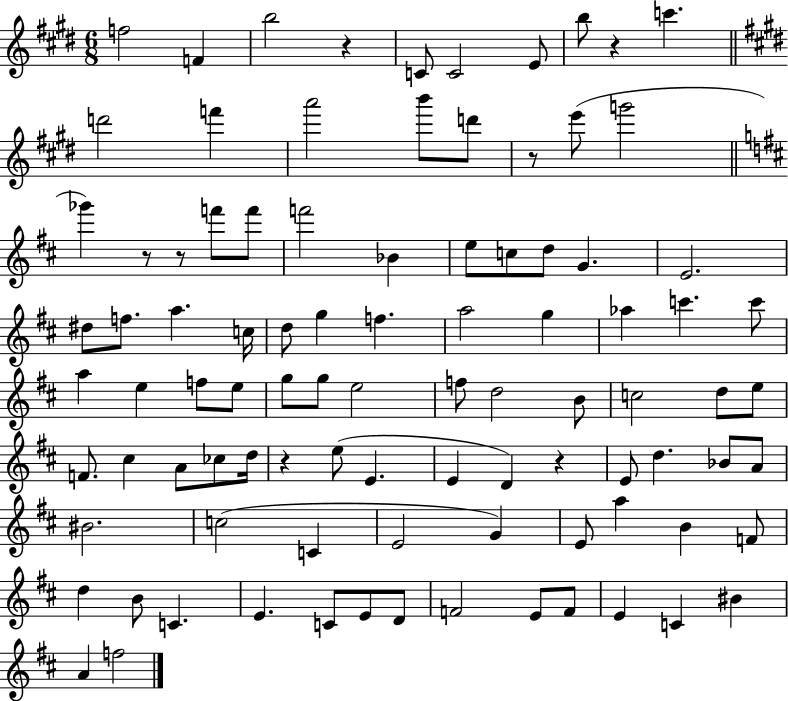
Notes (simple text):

F5/h F4/q B5/h R/q C4/e C4/h E4/e B5/e R/q C6/q. D6/h F6/q A6/h B6/e D6/e R/e E6/e G6/h Gb6/q R/e R/e F6/e F6/e F6/h Bb4/q E5/e C5/e D5/e G4/q. E4/h. D#5/e F5/e. A5/q. C5/s D5/e G5/q F5/q. A5/h G5/q Ab5/q C6/q. C6/e A5/q E5/q F5/e E5/e G5/e G5/e E5/h F5/e D5/h B4/e C5/h D5/e E5/e F4/e. C#5/q A4/e Cb5/e D5/s R/q E5/e E4/q. E4/q D4/q R/q E4/e D5/q. Bb4/e A4/e B#4/h. C5/h C4/q E4/h G4/q E4/e A5/q B4/q F4/e D5/q B4/e C4/q. E4/q. C4/e E4/e D4/e F4/h E4/e F4/e E4/q C4/q B#4/q A4/q F5/h